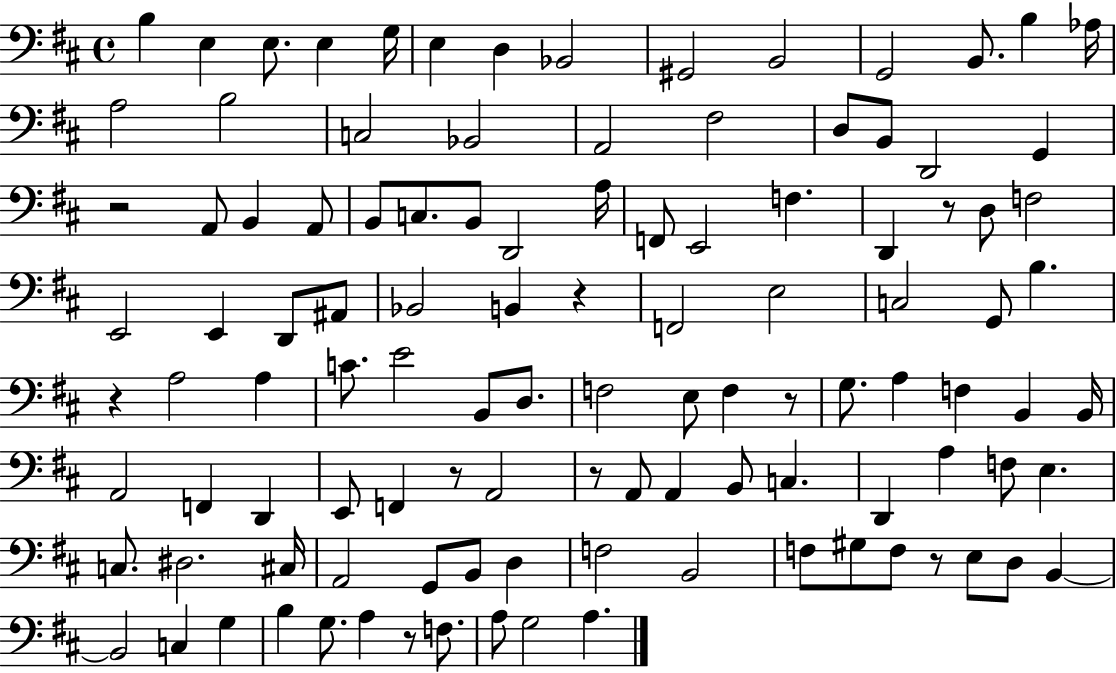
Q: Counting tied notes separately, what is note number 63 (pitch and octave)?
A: B2